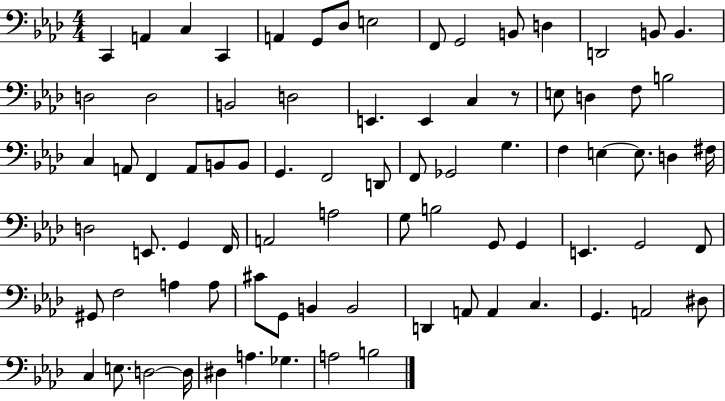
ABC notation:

X:1
T:
M:4/4
L:1/8
K:Ab clef=bass
C,,2 =A,,2 C,2 C,,2 | =A,,2 G,, D, =E,4 | F,, G,,4 =B,, =D,2 | =D,,4 =B,, =B,,3 |
=D,4 =D,4 | =B,,4 =D,4 | =E,,3 =E,,2 C,2 z | =E, =D,2 F, =B,4 |
C,2 =A,, F,,2 =A,, =B,, =B,, | G,,3 F,,4 =D,, | F,, _G,,4 =G,3 | F,2 =E,2- =E,3/2 =D,2 ^F,/2 |
=D,4 =E,,3/2 G,,2 F,,/2 | =A,,4 =A,4 | G, =B,4 G,, G,,2 | =E,,3 G,,4 F,, |
^G,, F,4 =A,2 =A, | ^C G,, =B,,2 =B,,4 | =D,,2 =A,, =A,,2 C,3 | G,,3 =A,,4 ^D, |
C,2 =E,3/2 =D,4- =D,/2 | ^D,2 =A,3 _G,3 | =A,4 =B,4 |]